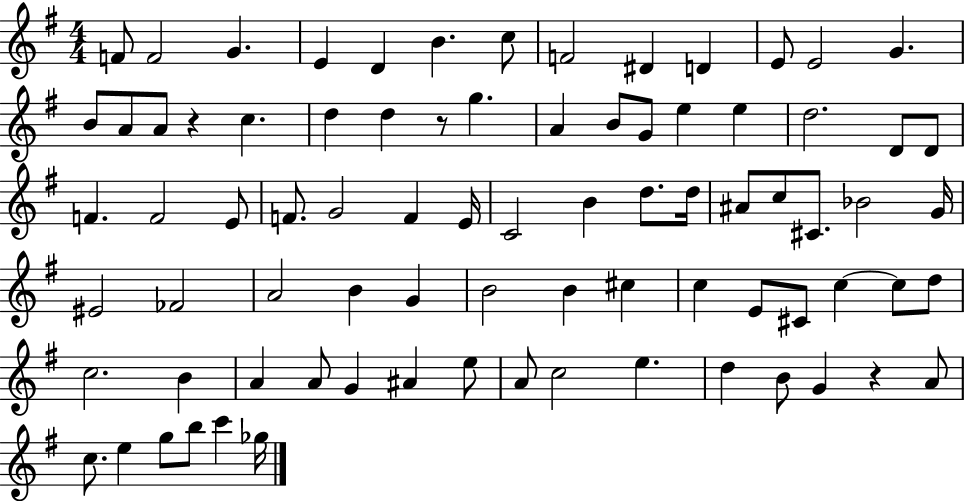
{
  \clef treble
  \numericTimeSignature
  \time 4/4
  \key g \major
  f'8 f'2 g'4. | e'4 d'4 b'4. c''8 | f'2 dis'4 d'4 | e'8 e'2 g'4. | \break b'8 a'8 a'8 r4 c''4. | d''4 d''4 r8 g''4. | a'4 b'8 g'8 e''4 e''4 | d''2. d'8 d'8 | \break f'4. f'2 e'8 | f'8. g'2 f'4 e'16 | c'2 b'4 d''8. d''16 | ais'8 c''8 cis'8. bes'2 g'16 | \break eis'2 fes'2 | a'2 b'4 g'4 | b'2 b'4 cis''4 | c''4 e'8 cis'8 c''4~ c''8 d''8 | \break c''2. b'4 | a'4 a'8 g'4 ais'4 e''8 | a'8 c''2 e''4. | d''4 b'8 g'4 r4 a'8 | \break c''8. e''4 g''8 b''8 c'''4 ges''16 | \bar "|."
}